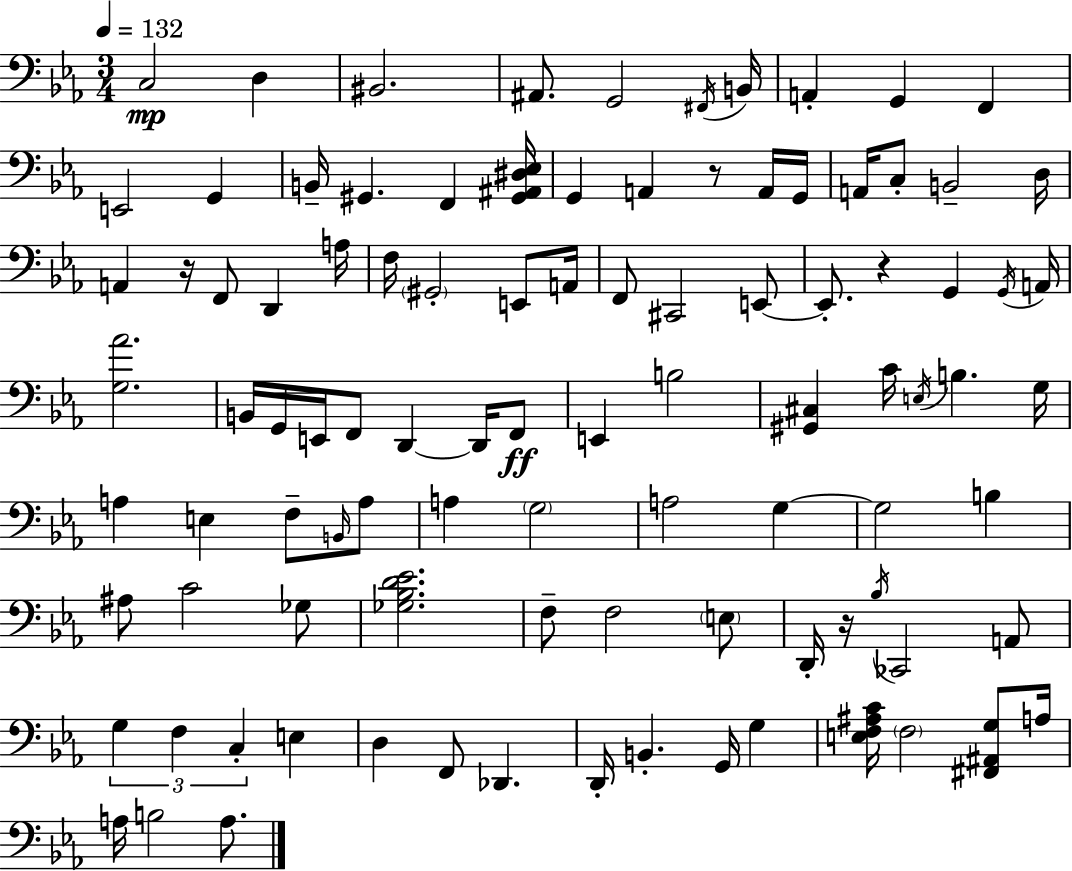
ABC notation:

X:1
T:
M:3/4
L:1/8
Q:1/4=132
K:Cm clef=bass
!mp!C,4 D,2 | ^B,,6 | ^A,,3/2 G,,4 {/^F,,/2} =B,,/2 | .=A,,2 G,,2 F,,2 |
=E,,4 G,,2 | !tenuto!=B,,/2 ^G,,3 F,,2 [^G,,^A,,^D,E,]/2 | G,,2 =A,,2 z =A,,/2 G,,/2 | =A,,/2 .C, !tenuto!=B,,4 D,/2 |
=A,,2 z/2 F,, D,,2 =A,/2 | F,/2 .^G,,4 =E,, =A,,/2 | F,, ^C,,4 =E,,- | .=E,,3/2 z2 G,,2 {/G,,/2} =A,,/2 |
[G,A]6 | =B,,/2 G,,/2 =E,,/2 F,, D,,2- D,,/2 !ff!F,, | =E,,2 =B,4 | [^G,,^C,]2 =C/2 {/=E,/2} =B,3 =G,/2 |
=A,2 =E,2 !tenuto!F, {=B,,/2} =A, | =A,2 G,4 | =A,4 G,2- | G,4 =B,2 |
^A, C4 _G, | [_G,B,DE]6 | !tenuto!F, F,4 =E, | .D,,/2 z/2 {/B,/2} _C,,4 =A,, |
(3G,2 F,2 .C,2 =E,2 | D,2 F,, _D,,3 | .D,,/2 .=B,,3 G,,/2 G,2 | [=E,F,^A,C]/2 F,4 [^F,,^A,,G,] =A,/2 |
=A,/2 =B,4 =A,3/2 |]